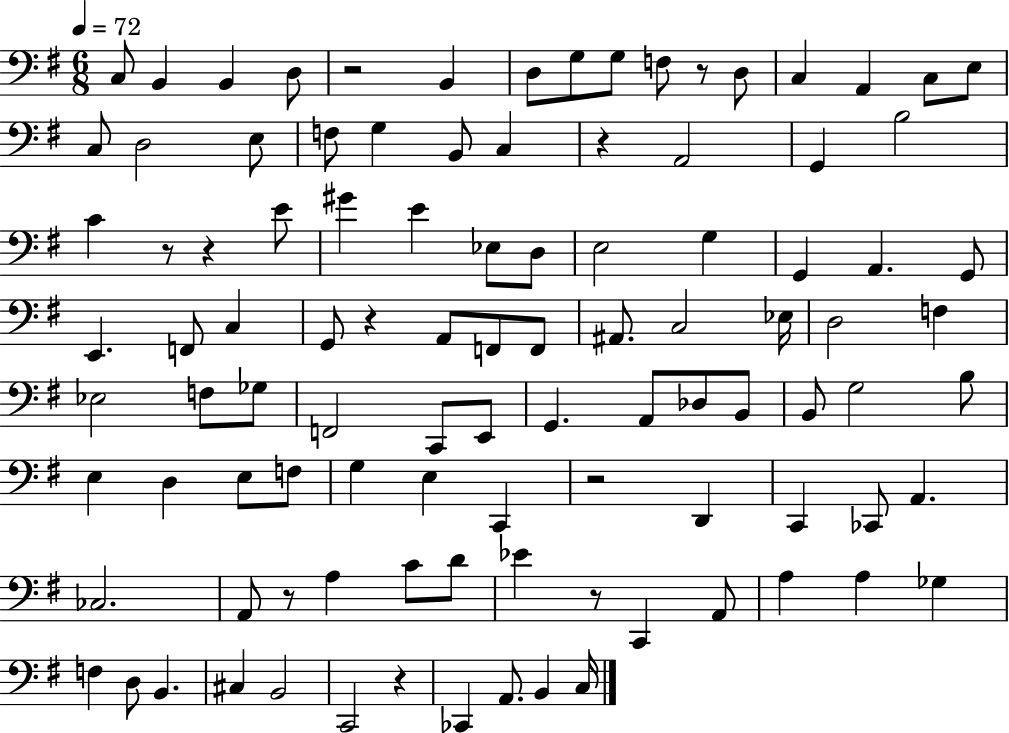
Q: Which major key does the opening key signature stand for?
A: G major